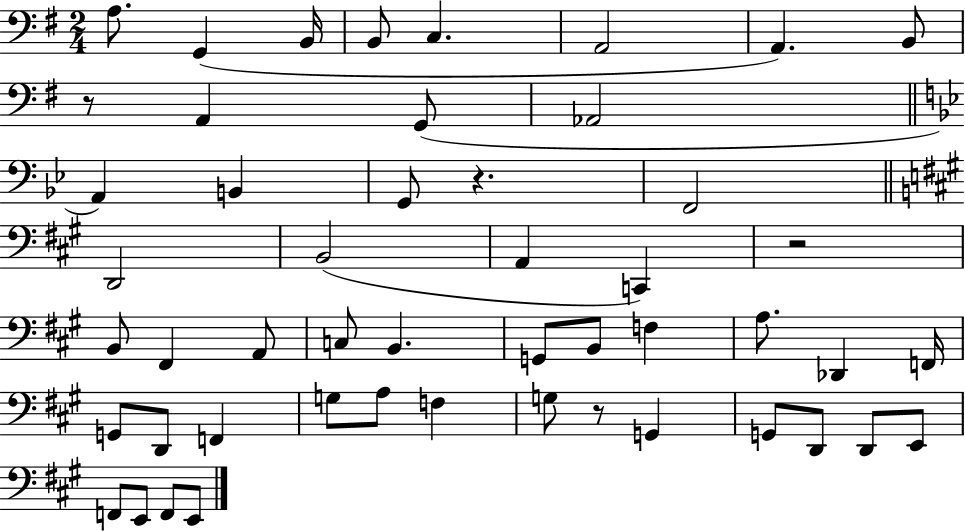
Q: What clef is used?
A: bass